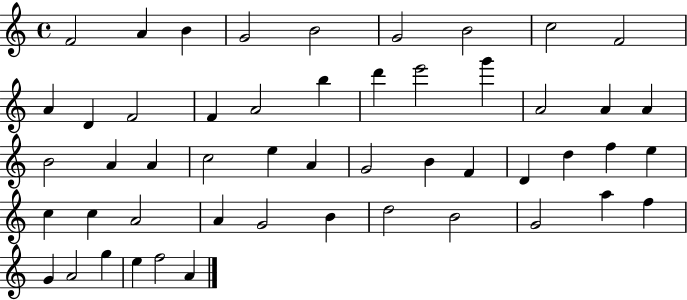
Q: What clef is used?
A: treble